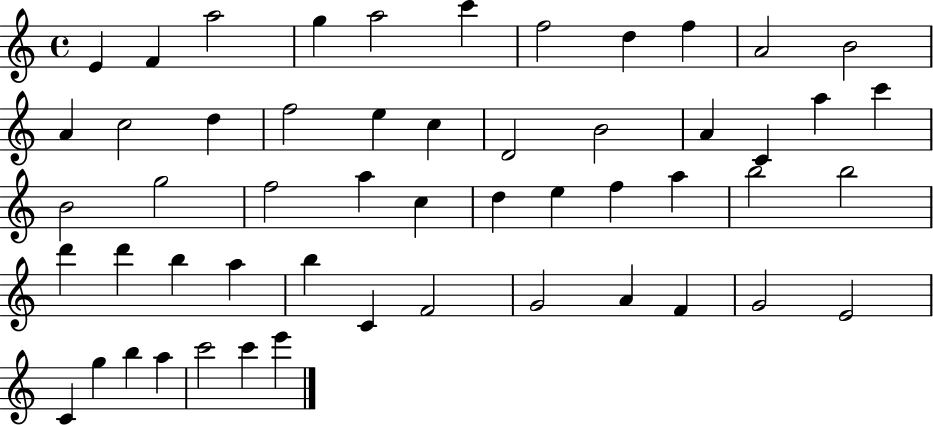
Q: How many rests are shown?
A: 0